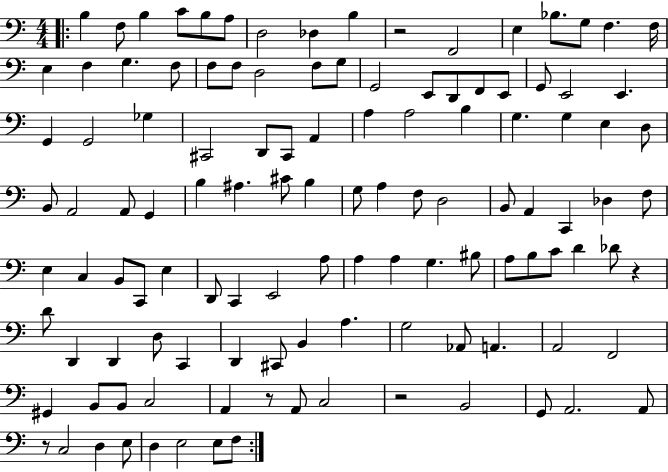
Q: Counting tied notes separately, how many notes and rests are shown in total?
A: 118